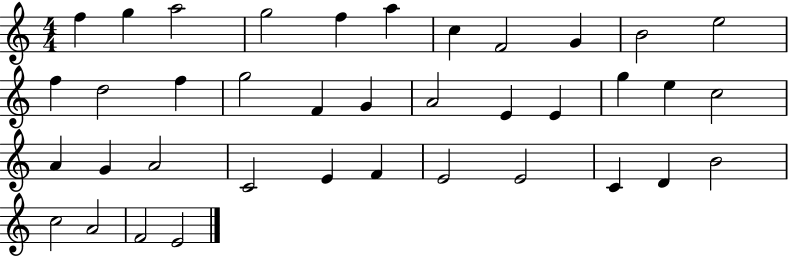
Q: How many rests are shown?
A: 0